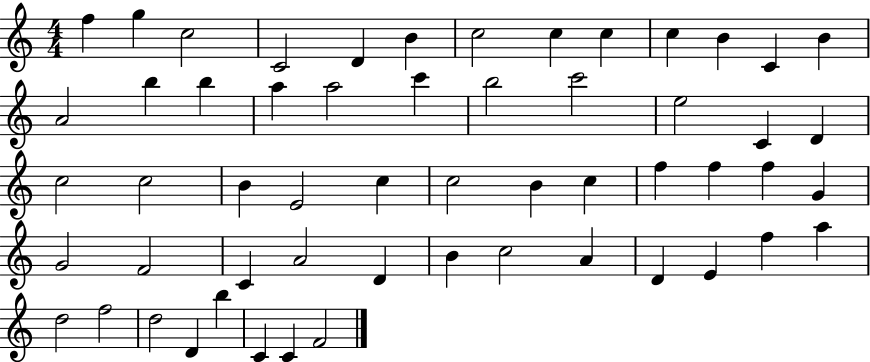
X:1
T:
M:4/4
L:1/8
K:C
f2 g2 c4 | C4 D2 B2 | c4 c2 c2 | c2 B2 C2 B2 |
A4 b2 b2 | a2 a4 c'2 | b4 c'4 | e4 C2 D2 |
c4 c4 | B2 E4 c2 | c4 B2 c2 | f2 f2 f2 G2 |
G4 F4 | C2 A4 D2 | B2 c4 A2 | D2 E2 f2 a2 |
d4 f4 | d4 D2 b2 | C2 C2 F4 |]